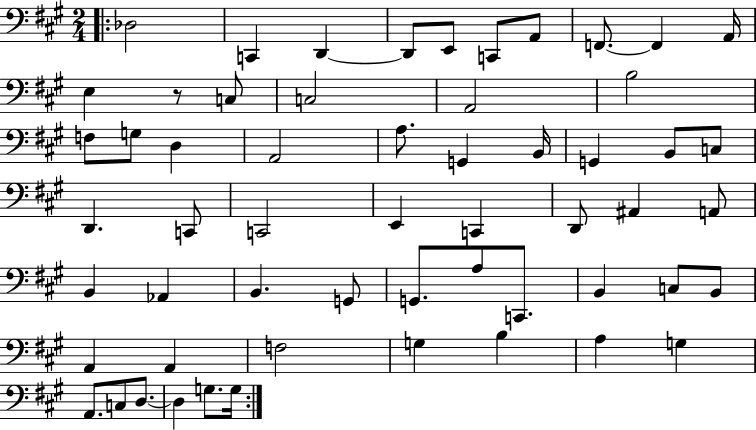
{
  \clef bass
  \numericTimeSignature
  \time 2/4
  \key a \major
  \repeat volta 2 { \bar ".|:" des2 | c,4 d,4~ | d,8 e,8 c,8 a,8 | f,8.~ f,4 a,16 | \break e4 r8 c8 | c2 | a,2 | b2 | \break f8 g8 d4 | a,2 | a8. g,4 b,16 | g,4 b,8 c8 | \break d,4. c,8 | c,2 | e,4 c,4 | d,8 ais,4 a,8 | \break b,4 aes,4 | b,4. g,8 | g,8. a8 c,8. | b,4 c8 b,8 | \break a,4 a,4 | f2 | g4 b4 | a4 g4 | \break a,8. c8 d8.~ | d4 g8. g16 | }
}